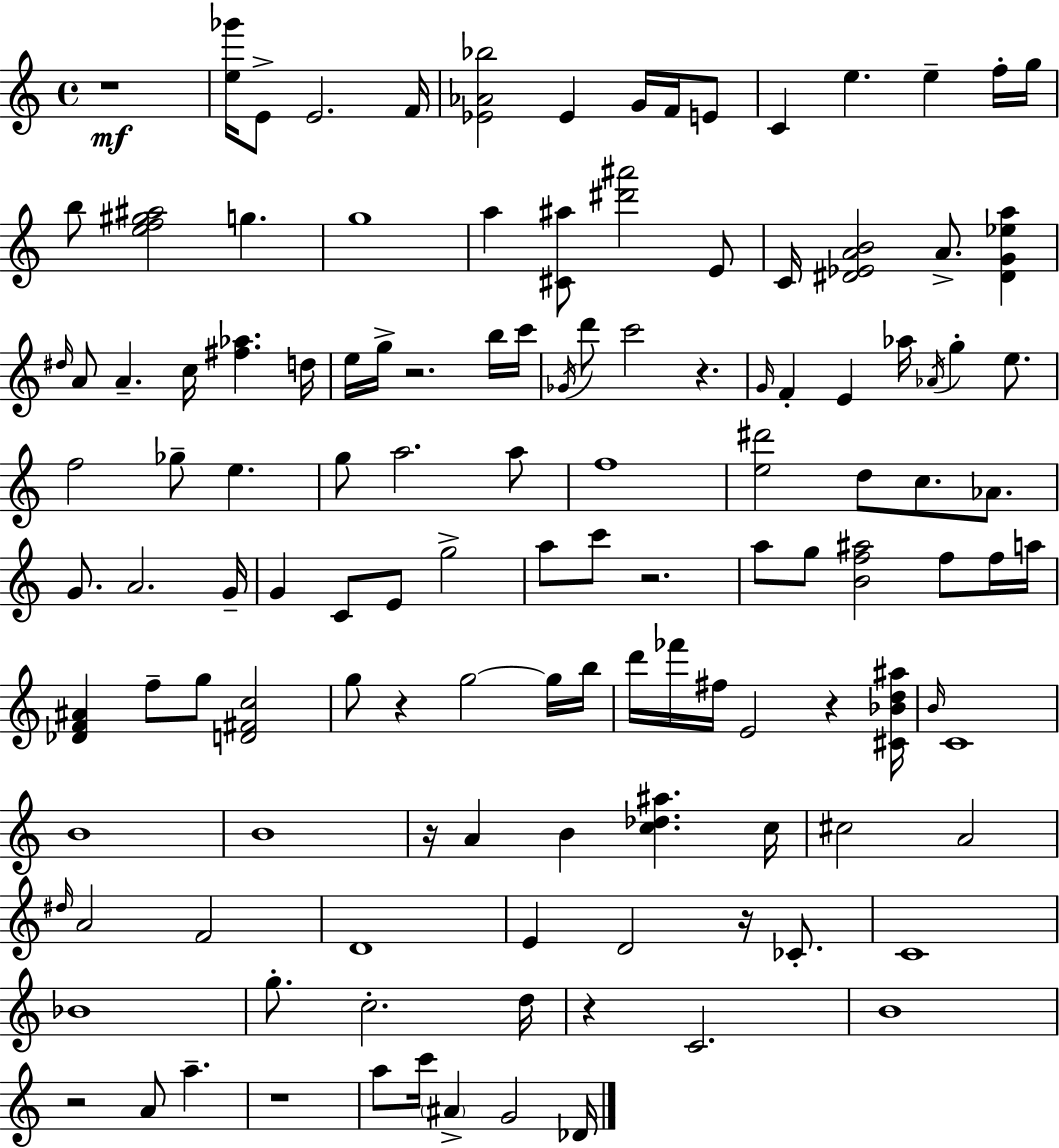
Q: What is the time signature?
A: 4/4